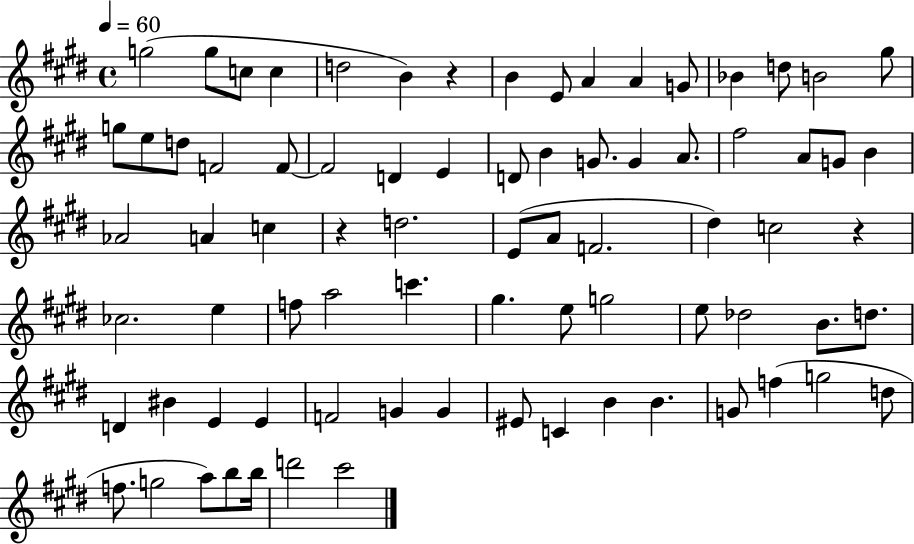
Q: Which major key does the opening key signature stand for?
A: E major